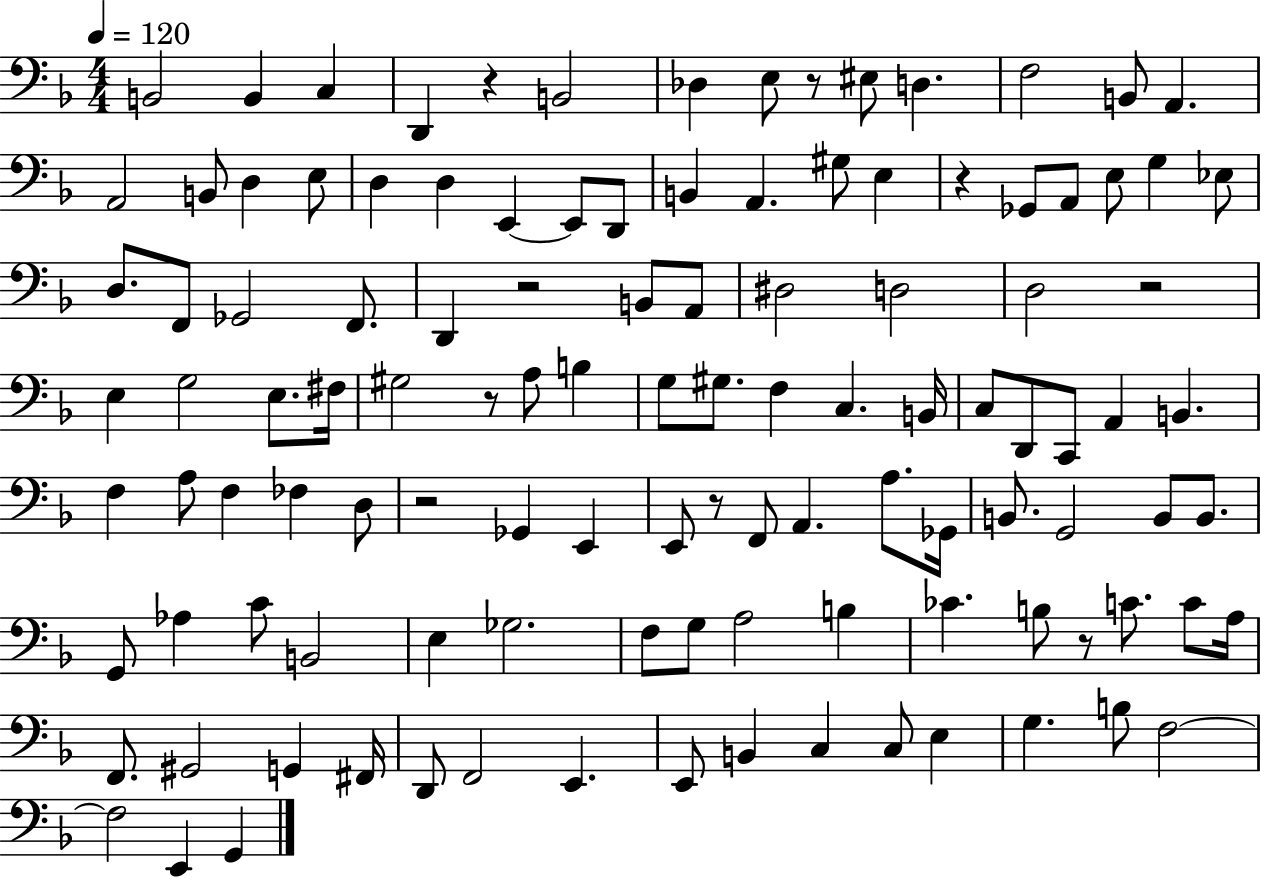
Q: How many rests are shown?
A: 9